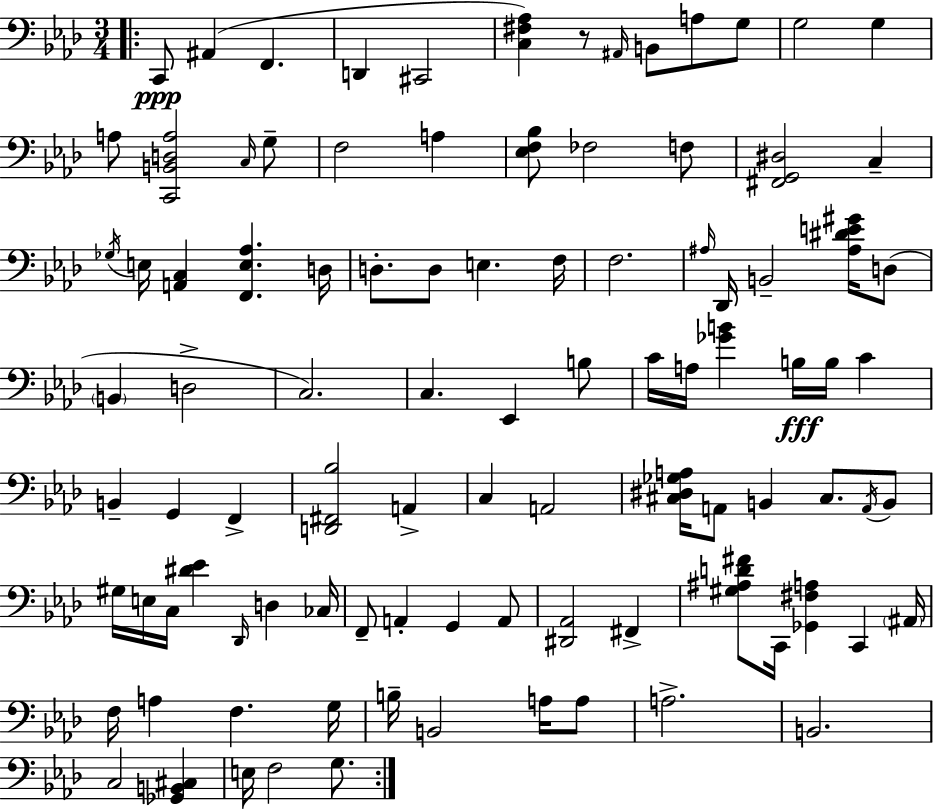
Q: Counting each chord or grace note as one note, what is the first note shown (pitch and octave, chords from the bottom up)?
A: C2